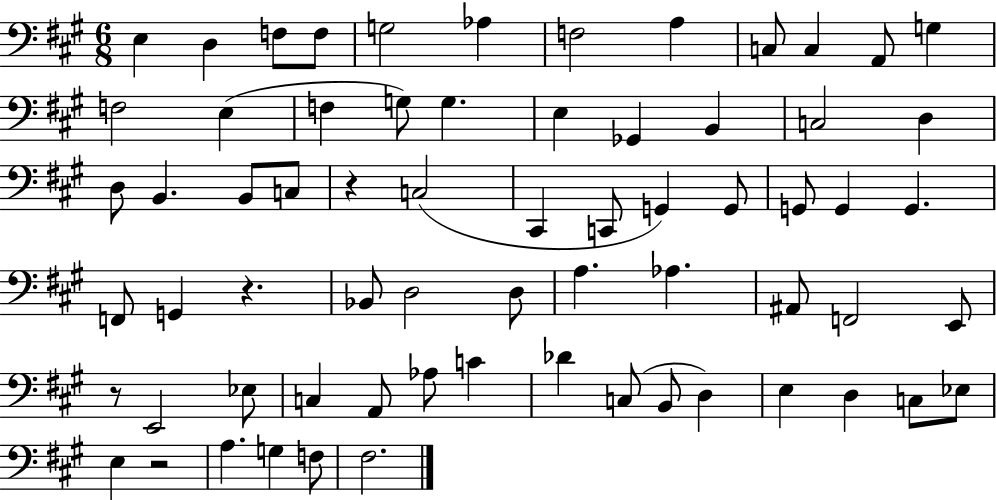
X:1
T:
M:6/8
L:1/8
K:A clef=bass
E,2 D,2 =F, =F, | =G,4 _A,2 | =F,4 A,2 | =C, =C,2 A,, =G,2 |
=F,4 (E,2 | =F,2 =G,) =G,3 | E,2 _G,,2 B,,2 | =C,4 D,2 |
D, B,,3 B,, =C, | z2 (=C,4 | C,,2 =C,, =G,,2) =G,, | =G,, =G,,2 =G,,3 |
=F,, =G,,2 z3 | _B,, D,4 D, | A,3 _A,3 | ^A,, =F,,4 E,, |
z E,,4 _E, | =C,2 A,, _A, =C2 | _D2 (=C, B,, =D,2) | E,2 D,2 =C, _E, |
E,2 z4 | A,3 =G,2 =F, | F,6 |]